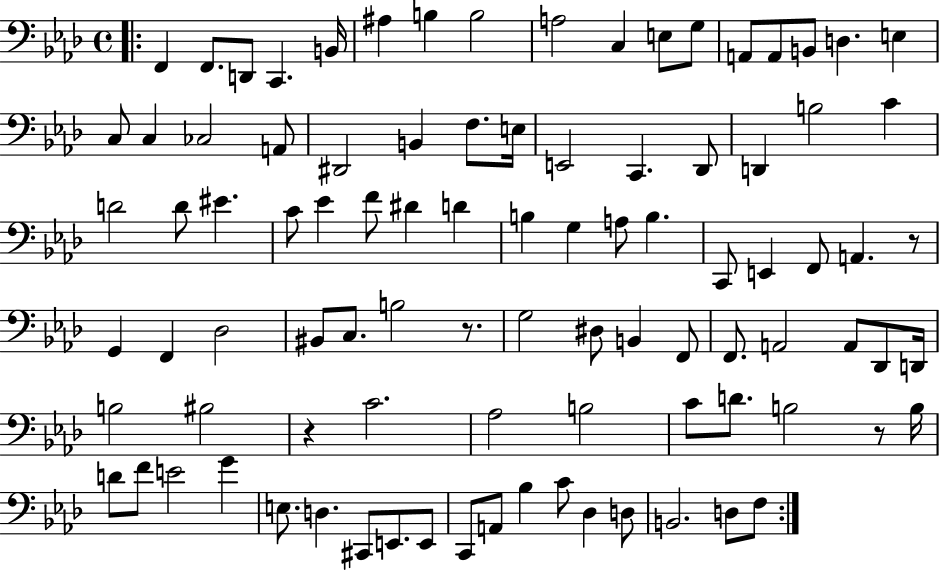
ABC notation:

X:1
T:
M:C
L:1/8
K:Ab clef=bass
|: F,,2 F,,3/2 =D,, C,,3 =B,,/2 | ^A,2 =B,2 =B,4 | =A,4 C,2 =E, G, | =A,, =A,, =B,, =D,3 =E,2 |
C, C,2 _C,4 =A,, | ^D,,4 =B,,2 F,3/2 =E,/2 | =E,,4 C,,3 D,, | =D,,2 =B,4 C2 |
=D4 =D ^E3 | C E2 F ^D2 =D2 | =B,2 G,2 =A, =B,3 | C,, =E,,2 F,, =A,,3 z |
G,,2 F,,2 D,4 | ^B,, C,3/2 =B,4 z3/2 | G,4 ^D, =B,,2 F,, | F,,3/2 =A,,4 =A,, D,, =D,,/2 |
=B,4 ^B,4 | z2 C6 | A,4 =B,4 | C =D3/2 =B,4 z =B,/2 |
=D F =E4 G2 | =E,3/2 =D,3 ^C,, =E,,3/2 =E,, | C,, =A,, B,2 C D,2 =D, | =B,,6 =D, F, :|